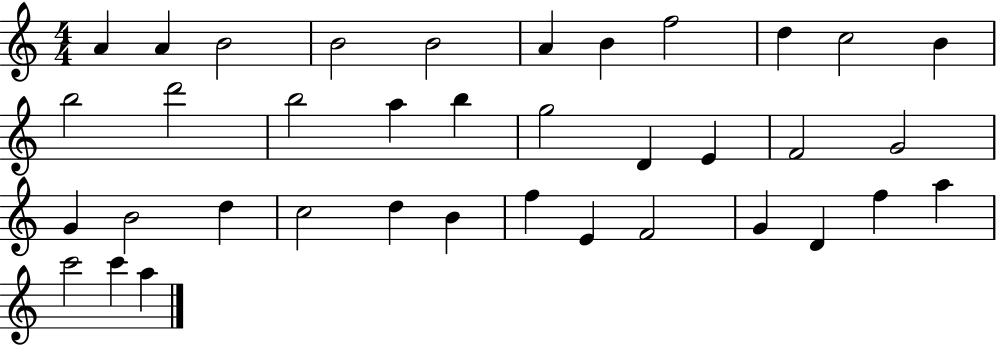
{
  \clef treble
  \numericTimeSignature
  \time 4/4
  \key c \major
  a'4 a'4 b'2 | b'2 b'2 | a'4 b'4 f''2 | d''4 c''2 b'4 | \break b''2 d'''2 | b''2 a''4 b''4 | g''2 d'4 e'4 | f'2 g'2 | \break g'4 b'2 d''4 | c''2 d''4 b'4 | f''4 e'4 f'2 | g'4 d'4 f''4 a''4 | \break c'''2 c'''4 a''4 | \bar "|."
}